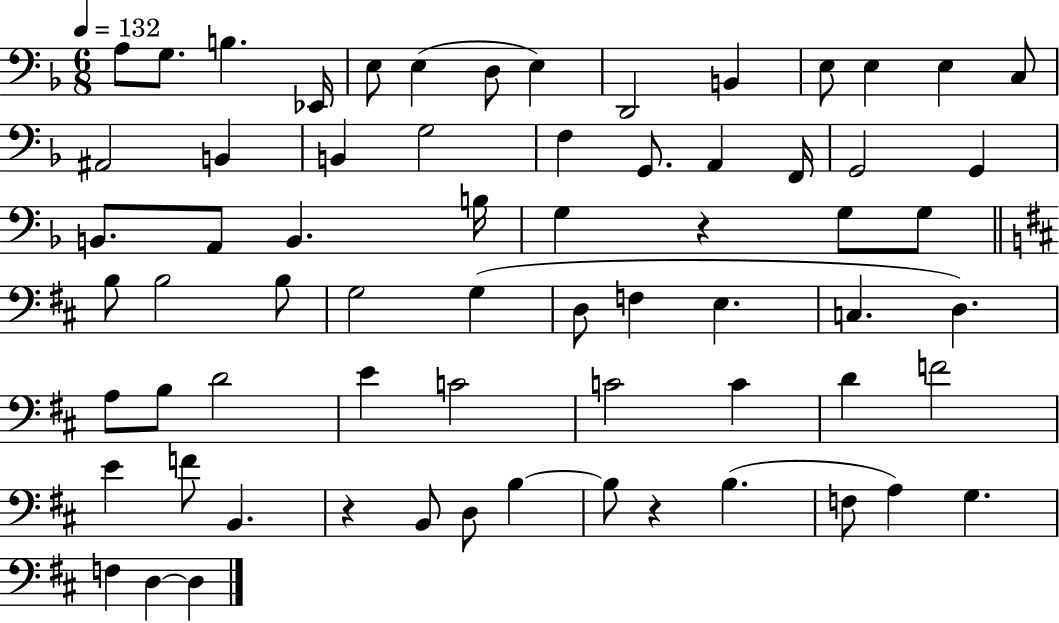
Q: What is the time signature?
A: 6/8